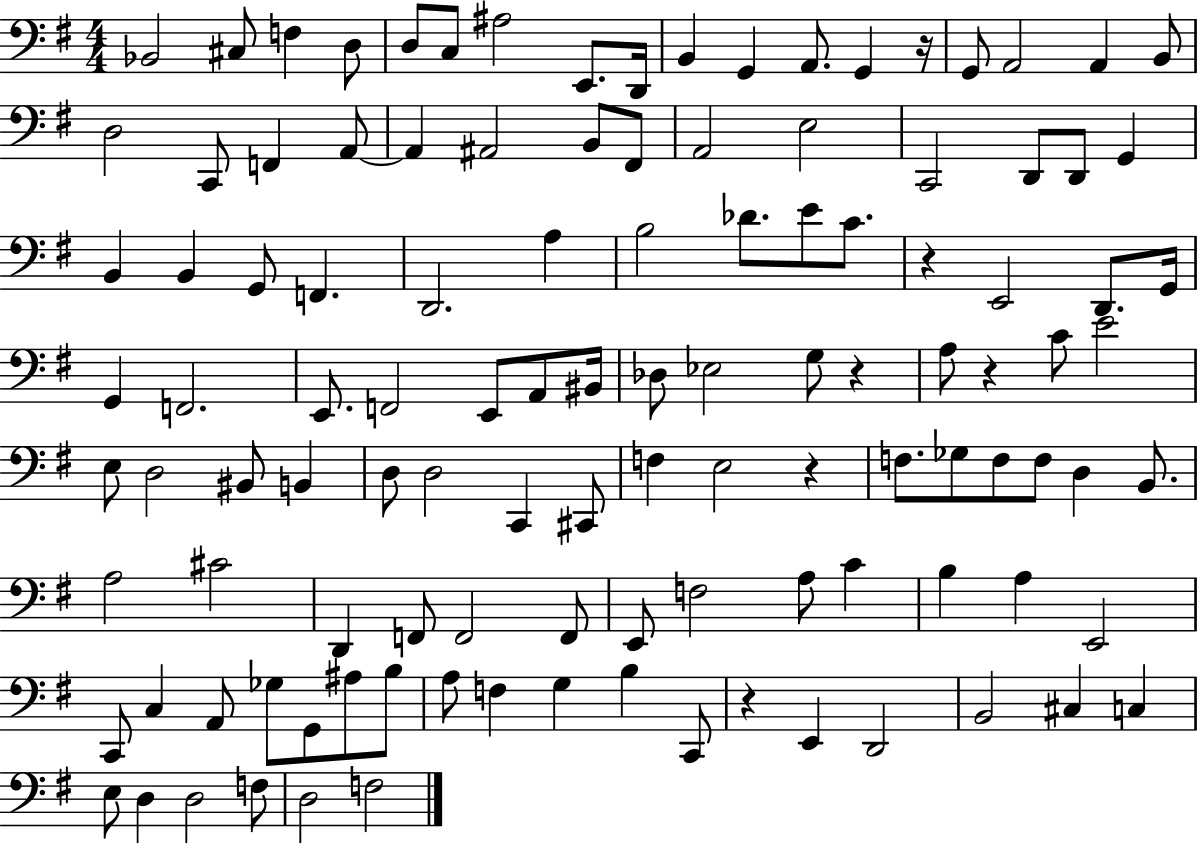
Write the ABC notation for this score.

X:1
T:
M:4/4
L:1/8
K:G clef=bass
_B,,4 ^C, =F,2 D, | D, C, ^A,4 E,,3/2 D,,/2 | B,,2 G,,2 A,,3/2 G,,2 z/2 | G,, A,,4 A,,2 B,, |
D,4 C,, =F,,2 A,,- | A,,2 ^A,,4 B,, F,, | A,,4 E,4 | C,,4 D,, D,, G,,2 |
B,,2 B,,2 G,, =F,,3 | D,,6 A,2 | B,4 _D3/2 E C3/2 | z2 E,,4 D,,3/2 G,,/2 |
G,,2 =F,,6 | E,,3/2 =F,,4 E,, A,, ^B,,/2 | _D, _E,4 G, z2 | A, z2 C E4 |
E, D,4 ^B,, =B,,2 | D, D,4 C,,2 ^C,, | =F,2 E,4 z2 | =F,3/2 _G, =F, =F, D,2 B,,3/2 |
A,4 ^C4 | D,,2 =F,, =F,,4 =F,, | E,, =F,4 A, C2 | B,2 A,2 E,,4 |
C,, C,2 A,, _G, =G,, ^A, B, | A, =F,2 G,2 B,2 C,, | z2 E,,2 D,,4 | B,,4 ^C,2 =C,2 |
E, D,2 D,4 =F, | D,4 =F,4 |]